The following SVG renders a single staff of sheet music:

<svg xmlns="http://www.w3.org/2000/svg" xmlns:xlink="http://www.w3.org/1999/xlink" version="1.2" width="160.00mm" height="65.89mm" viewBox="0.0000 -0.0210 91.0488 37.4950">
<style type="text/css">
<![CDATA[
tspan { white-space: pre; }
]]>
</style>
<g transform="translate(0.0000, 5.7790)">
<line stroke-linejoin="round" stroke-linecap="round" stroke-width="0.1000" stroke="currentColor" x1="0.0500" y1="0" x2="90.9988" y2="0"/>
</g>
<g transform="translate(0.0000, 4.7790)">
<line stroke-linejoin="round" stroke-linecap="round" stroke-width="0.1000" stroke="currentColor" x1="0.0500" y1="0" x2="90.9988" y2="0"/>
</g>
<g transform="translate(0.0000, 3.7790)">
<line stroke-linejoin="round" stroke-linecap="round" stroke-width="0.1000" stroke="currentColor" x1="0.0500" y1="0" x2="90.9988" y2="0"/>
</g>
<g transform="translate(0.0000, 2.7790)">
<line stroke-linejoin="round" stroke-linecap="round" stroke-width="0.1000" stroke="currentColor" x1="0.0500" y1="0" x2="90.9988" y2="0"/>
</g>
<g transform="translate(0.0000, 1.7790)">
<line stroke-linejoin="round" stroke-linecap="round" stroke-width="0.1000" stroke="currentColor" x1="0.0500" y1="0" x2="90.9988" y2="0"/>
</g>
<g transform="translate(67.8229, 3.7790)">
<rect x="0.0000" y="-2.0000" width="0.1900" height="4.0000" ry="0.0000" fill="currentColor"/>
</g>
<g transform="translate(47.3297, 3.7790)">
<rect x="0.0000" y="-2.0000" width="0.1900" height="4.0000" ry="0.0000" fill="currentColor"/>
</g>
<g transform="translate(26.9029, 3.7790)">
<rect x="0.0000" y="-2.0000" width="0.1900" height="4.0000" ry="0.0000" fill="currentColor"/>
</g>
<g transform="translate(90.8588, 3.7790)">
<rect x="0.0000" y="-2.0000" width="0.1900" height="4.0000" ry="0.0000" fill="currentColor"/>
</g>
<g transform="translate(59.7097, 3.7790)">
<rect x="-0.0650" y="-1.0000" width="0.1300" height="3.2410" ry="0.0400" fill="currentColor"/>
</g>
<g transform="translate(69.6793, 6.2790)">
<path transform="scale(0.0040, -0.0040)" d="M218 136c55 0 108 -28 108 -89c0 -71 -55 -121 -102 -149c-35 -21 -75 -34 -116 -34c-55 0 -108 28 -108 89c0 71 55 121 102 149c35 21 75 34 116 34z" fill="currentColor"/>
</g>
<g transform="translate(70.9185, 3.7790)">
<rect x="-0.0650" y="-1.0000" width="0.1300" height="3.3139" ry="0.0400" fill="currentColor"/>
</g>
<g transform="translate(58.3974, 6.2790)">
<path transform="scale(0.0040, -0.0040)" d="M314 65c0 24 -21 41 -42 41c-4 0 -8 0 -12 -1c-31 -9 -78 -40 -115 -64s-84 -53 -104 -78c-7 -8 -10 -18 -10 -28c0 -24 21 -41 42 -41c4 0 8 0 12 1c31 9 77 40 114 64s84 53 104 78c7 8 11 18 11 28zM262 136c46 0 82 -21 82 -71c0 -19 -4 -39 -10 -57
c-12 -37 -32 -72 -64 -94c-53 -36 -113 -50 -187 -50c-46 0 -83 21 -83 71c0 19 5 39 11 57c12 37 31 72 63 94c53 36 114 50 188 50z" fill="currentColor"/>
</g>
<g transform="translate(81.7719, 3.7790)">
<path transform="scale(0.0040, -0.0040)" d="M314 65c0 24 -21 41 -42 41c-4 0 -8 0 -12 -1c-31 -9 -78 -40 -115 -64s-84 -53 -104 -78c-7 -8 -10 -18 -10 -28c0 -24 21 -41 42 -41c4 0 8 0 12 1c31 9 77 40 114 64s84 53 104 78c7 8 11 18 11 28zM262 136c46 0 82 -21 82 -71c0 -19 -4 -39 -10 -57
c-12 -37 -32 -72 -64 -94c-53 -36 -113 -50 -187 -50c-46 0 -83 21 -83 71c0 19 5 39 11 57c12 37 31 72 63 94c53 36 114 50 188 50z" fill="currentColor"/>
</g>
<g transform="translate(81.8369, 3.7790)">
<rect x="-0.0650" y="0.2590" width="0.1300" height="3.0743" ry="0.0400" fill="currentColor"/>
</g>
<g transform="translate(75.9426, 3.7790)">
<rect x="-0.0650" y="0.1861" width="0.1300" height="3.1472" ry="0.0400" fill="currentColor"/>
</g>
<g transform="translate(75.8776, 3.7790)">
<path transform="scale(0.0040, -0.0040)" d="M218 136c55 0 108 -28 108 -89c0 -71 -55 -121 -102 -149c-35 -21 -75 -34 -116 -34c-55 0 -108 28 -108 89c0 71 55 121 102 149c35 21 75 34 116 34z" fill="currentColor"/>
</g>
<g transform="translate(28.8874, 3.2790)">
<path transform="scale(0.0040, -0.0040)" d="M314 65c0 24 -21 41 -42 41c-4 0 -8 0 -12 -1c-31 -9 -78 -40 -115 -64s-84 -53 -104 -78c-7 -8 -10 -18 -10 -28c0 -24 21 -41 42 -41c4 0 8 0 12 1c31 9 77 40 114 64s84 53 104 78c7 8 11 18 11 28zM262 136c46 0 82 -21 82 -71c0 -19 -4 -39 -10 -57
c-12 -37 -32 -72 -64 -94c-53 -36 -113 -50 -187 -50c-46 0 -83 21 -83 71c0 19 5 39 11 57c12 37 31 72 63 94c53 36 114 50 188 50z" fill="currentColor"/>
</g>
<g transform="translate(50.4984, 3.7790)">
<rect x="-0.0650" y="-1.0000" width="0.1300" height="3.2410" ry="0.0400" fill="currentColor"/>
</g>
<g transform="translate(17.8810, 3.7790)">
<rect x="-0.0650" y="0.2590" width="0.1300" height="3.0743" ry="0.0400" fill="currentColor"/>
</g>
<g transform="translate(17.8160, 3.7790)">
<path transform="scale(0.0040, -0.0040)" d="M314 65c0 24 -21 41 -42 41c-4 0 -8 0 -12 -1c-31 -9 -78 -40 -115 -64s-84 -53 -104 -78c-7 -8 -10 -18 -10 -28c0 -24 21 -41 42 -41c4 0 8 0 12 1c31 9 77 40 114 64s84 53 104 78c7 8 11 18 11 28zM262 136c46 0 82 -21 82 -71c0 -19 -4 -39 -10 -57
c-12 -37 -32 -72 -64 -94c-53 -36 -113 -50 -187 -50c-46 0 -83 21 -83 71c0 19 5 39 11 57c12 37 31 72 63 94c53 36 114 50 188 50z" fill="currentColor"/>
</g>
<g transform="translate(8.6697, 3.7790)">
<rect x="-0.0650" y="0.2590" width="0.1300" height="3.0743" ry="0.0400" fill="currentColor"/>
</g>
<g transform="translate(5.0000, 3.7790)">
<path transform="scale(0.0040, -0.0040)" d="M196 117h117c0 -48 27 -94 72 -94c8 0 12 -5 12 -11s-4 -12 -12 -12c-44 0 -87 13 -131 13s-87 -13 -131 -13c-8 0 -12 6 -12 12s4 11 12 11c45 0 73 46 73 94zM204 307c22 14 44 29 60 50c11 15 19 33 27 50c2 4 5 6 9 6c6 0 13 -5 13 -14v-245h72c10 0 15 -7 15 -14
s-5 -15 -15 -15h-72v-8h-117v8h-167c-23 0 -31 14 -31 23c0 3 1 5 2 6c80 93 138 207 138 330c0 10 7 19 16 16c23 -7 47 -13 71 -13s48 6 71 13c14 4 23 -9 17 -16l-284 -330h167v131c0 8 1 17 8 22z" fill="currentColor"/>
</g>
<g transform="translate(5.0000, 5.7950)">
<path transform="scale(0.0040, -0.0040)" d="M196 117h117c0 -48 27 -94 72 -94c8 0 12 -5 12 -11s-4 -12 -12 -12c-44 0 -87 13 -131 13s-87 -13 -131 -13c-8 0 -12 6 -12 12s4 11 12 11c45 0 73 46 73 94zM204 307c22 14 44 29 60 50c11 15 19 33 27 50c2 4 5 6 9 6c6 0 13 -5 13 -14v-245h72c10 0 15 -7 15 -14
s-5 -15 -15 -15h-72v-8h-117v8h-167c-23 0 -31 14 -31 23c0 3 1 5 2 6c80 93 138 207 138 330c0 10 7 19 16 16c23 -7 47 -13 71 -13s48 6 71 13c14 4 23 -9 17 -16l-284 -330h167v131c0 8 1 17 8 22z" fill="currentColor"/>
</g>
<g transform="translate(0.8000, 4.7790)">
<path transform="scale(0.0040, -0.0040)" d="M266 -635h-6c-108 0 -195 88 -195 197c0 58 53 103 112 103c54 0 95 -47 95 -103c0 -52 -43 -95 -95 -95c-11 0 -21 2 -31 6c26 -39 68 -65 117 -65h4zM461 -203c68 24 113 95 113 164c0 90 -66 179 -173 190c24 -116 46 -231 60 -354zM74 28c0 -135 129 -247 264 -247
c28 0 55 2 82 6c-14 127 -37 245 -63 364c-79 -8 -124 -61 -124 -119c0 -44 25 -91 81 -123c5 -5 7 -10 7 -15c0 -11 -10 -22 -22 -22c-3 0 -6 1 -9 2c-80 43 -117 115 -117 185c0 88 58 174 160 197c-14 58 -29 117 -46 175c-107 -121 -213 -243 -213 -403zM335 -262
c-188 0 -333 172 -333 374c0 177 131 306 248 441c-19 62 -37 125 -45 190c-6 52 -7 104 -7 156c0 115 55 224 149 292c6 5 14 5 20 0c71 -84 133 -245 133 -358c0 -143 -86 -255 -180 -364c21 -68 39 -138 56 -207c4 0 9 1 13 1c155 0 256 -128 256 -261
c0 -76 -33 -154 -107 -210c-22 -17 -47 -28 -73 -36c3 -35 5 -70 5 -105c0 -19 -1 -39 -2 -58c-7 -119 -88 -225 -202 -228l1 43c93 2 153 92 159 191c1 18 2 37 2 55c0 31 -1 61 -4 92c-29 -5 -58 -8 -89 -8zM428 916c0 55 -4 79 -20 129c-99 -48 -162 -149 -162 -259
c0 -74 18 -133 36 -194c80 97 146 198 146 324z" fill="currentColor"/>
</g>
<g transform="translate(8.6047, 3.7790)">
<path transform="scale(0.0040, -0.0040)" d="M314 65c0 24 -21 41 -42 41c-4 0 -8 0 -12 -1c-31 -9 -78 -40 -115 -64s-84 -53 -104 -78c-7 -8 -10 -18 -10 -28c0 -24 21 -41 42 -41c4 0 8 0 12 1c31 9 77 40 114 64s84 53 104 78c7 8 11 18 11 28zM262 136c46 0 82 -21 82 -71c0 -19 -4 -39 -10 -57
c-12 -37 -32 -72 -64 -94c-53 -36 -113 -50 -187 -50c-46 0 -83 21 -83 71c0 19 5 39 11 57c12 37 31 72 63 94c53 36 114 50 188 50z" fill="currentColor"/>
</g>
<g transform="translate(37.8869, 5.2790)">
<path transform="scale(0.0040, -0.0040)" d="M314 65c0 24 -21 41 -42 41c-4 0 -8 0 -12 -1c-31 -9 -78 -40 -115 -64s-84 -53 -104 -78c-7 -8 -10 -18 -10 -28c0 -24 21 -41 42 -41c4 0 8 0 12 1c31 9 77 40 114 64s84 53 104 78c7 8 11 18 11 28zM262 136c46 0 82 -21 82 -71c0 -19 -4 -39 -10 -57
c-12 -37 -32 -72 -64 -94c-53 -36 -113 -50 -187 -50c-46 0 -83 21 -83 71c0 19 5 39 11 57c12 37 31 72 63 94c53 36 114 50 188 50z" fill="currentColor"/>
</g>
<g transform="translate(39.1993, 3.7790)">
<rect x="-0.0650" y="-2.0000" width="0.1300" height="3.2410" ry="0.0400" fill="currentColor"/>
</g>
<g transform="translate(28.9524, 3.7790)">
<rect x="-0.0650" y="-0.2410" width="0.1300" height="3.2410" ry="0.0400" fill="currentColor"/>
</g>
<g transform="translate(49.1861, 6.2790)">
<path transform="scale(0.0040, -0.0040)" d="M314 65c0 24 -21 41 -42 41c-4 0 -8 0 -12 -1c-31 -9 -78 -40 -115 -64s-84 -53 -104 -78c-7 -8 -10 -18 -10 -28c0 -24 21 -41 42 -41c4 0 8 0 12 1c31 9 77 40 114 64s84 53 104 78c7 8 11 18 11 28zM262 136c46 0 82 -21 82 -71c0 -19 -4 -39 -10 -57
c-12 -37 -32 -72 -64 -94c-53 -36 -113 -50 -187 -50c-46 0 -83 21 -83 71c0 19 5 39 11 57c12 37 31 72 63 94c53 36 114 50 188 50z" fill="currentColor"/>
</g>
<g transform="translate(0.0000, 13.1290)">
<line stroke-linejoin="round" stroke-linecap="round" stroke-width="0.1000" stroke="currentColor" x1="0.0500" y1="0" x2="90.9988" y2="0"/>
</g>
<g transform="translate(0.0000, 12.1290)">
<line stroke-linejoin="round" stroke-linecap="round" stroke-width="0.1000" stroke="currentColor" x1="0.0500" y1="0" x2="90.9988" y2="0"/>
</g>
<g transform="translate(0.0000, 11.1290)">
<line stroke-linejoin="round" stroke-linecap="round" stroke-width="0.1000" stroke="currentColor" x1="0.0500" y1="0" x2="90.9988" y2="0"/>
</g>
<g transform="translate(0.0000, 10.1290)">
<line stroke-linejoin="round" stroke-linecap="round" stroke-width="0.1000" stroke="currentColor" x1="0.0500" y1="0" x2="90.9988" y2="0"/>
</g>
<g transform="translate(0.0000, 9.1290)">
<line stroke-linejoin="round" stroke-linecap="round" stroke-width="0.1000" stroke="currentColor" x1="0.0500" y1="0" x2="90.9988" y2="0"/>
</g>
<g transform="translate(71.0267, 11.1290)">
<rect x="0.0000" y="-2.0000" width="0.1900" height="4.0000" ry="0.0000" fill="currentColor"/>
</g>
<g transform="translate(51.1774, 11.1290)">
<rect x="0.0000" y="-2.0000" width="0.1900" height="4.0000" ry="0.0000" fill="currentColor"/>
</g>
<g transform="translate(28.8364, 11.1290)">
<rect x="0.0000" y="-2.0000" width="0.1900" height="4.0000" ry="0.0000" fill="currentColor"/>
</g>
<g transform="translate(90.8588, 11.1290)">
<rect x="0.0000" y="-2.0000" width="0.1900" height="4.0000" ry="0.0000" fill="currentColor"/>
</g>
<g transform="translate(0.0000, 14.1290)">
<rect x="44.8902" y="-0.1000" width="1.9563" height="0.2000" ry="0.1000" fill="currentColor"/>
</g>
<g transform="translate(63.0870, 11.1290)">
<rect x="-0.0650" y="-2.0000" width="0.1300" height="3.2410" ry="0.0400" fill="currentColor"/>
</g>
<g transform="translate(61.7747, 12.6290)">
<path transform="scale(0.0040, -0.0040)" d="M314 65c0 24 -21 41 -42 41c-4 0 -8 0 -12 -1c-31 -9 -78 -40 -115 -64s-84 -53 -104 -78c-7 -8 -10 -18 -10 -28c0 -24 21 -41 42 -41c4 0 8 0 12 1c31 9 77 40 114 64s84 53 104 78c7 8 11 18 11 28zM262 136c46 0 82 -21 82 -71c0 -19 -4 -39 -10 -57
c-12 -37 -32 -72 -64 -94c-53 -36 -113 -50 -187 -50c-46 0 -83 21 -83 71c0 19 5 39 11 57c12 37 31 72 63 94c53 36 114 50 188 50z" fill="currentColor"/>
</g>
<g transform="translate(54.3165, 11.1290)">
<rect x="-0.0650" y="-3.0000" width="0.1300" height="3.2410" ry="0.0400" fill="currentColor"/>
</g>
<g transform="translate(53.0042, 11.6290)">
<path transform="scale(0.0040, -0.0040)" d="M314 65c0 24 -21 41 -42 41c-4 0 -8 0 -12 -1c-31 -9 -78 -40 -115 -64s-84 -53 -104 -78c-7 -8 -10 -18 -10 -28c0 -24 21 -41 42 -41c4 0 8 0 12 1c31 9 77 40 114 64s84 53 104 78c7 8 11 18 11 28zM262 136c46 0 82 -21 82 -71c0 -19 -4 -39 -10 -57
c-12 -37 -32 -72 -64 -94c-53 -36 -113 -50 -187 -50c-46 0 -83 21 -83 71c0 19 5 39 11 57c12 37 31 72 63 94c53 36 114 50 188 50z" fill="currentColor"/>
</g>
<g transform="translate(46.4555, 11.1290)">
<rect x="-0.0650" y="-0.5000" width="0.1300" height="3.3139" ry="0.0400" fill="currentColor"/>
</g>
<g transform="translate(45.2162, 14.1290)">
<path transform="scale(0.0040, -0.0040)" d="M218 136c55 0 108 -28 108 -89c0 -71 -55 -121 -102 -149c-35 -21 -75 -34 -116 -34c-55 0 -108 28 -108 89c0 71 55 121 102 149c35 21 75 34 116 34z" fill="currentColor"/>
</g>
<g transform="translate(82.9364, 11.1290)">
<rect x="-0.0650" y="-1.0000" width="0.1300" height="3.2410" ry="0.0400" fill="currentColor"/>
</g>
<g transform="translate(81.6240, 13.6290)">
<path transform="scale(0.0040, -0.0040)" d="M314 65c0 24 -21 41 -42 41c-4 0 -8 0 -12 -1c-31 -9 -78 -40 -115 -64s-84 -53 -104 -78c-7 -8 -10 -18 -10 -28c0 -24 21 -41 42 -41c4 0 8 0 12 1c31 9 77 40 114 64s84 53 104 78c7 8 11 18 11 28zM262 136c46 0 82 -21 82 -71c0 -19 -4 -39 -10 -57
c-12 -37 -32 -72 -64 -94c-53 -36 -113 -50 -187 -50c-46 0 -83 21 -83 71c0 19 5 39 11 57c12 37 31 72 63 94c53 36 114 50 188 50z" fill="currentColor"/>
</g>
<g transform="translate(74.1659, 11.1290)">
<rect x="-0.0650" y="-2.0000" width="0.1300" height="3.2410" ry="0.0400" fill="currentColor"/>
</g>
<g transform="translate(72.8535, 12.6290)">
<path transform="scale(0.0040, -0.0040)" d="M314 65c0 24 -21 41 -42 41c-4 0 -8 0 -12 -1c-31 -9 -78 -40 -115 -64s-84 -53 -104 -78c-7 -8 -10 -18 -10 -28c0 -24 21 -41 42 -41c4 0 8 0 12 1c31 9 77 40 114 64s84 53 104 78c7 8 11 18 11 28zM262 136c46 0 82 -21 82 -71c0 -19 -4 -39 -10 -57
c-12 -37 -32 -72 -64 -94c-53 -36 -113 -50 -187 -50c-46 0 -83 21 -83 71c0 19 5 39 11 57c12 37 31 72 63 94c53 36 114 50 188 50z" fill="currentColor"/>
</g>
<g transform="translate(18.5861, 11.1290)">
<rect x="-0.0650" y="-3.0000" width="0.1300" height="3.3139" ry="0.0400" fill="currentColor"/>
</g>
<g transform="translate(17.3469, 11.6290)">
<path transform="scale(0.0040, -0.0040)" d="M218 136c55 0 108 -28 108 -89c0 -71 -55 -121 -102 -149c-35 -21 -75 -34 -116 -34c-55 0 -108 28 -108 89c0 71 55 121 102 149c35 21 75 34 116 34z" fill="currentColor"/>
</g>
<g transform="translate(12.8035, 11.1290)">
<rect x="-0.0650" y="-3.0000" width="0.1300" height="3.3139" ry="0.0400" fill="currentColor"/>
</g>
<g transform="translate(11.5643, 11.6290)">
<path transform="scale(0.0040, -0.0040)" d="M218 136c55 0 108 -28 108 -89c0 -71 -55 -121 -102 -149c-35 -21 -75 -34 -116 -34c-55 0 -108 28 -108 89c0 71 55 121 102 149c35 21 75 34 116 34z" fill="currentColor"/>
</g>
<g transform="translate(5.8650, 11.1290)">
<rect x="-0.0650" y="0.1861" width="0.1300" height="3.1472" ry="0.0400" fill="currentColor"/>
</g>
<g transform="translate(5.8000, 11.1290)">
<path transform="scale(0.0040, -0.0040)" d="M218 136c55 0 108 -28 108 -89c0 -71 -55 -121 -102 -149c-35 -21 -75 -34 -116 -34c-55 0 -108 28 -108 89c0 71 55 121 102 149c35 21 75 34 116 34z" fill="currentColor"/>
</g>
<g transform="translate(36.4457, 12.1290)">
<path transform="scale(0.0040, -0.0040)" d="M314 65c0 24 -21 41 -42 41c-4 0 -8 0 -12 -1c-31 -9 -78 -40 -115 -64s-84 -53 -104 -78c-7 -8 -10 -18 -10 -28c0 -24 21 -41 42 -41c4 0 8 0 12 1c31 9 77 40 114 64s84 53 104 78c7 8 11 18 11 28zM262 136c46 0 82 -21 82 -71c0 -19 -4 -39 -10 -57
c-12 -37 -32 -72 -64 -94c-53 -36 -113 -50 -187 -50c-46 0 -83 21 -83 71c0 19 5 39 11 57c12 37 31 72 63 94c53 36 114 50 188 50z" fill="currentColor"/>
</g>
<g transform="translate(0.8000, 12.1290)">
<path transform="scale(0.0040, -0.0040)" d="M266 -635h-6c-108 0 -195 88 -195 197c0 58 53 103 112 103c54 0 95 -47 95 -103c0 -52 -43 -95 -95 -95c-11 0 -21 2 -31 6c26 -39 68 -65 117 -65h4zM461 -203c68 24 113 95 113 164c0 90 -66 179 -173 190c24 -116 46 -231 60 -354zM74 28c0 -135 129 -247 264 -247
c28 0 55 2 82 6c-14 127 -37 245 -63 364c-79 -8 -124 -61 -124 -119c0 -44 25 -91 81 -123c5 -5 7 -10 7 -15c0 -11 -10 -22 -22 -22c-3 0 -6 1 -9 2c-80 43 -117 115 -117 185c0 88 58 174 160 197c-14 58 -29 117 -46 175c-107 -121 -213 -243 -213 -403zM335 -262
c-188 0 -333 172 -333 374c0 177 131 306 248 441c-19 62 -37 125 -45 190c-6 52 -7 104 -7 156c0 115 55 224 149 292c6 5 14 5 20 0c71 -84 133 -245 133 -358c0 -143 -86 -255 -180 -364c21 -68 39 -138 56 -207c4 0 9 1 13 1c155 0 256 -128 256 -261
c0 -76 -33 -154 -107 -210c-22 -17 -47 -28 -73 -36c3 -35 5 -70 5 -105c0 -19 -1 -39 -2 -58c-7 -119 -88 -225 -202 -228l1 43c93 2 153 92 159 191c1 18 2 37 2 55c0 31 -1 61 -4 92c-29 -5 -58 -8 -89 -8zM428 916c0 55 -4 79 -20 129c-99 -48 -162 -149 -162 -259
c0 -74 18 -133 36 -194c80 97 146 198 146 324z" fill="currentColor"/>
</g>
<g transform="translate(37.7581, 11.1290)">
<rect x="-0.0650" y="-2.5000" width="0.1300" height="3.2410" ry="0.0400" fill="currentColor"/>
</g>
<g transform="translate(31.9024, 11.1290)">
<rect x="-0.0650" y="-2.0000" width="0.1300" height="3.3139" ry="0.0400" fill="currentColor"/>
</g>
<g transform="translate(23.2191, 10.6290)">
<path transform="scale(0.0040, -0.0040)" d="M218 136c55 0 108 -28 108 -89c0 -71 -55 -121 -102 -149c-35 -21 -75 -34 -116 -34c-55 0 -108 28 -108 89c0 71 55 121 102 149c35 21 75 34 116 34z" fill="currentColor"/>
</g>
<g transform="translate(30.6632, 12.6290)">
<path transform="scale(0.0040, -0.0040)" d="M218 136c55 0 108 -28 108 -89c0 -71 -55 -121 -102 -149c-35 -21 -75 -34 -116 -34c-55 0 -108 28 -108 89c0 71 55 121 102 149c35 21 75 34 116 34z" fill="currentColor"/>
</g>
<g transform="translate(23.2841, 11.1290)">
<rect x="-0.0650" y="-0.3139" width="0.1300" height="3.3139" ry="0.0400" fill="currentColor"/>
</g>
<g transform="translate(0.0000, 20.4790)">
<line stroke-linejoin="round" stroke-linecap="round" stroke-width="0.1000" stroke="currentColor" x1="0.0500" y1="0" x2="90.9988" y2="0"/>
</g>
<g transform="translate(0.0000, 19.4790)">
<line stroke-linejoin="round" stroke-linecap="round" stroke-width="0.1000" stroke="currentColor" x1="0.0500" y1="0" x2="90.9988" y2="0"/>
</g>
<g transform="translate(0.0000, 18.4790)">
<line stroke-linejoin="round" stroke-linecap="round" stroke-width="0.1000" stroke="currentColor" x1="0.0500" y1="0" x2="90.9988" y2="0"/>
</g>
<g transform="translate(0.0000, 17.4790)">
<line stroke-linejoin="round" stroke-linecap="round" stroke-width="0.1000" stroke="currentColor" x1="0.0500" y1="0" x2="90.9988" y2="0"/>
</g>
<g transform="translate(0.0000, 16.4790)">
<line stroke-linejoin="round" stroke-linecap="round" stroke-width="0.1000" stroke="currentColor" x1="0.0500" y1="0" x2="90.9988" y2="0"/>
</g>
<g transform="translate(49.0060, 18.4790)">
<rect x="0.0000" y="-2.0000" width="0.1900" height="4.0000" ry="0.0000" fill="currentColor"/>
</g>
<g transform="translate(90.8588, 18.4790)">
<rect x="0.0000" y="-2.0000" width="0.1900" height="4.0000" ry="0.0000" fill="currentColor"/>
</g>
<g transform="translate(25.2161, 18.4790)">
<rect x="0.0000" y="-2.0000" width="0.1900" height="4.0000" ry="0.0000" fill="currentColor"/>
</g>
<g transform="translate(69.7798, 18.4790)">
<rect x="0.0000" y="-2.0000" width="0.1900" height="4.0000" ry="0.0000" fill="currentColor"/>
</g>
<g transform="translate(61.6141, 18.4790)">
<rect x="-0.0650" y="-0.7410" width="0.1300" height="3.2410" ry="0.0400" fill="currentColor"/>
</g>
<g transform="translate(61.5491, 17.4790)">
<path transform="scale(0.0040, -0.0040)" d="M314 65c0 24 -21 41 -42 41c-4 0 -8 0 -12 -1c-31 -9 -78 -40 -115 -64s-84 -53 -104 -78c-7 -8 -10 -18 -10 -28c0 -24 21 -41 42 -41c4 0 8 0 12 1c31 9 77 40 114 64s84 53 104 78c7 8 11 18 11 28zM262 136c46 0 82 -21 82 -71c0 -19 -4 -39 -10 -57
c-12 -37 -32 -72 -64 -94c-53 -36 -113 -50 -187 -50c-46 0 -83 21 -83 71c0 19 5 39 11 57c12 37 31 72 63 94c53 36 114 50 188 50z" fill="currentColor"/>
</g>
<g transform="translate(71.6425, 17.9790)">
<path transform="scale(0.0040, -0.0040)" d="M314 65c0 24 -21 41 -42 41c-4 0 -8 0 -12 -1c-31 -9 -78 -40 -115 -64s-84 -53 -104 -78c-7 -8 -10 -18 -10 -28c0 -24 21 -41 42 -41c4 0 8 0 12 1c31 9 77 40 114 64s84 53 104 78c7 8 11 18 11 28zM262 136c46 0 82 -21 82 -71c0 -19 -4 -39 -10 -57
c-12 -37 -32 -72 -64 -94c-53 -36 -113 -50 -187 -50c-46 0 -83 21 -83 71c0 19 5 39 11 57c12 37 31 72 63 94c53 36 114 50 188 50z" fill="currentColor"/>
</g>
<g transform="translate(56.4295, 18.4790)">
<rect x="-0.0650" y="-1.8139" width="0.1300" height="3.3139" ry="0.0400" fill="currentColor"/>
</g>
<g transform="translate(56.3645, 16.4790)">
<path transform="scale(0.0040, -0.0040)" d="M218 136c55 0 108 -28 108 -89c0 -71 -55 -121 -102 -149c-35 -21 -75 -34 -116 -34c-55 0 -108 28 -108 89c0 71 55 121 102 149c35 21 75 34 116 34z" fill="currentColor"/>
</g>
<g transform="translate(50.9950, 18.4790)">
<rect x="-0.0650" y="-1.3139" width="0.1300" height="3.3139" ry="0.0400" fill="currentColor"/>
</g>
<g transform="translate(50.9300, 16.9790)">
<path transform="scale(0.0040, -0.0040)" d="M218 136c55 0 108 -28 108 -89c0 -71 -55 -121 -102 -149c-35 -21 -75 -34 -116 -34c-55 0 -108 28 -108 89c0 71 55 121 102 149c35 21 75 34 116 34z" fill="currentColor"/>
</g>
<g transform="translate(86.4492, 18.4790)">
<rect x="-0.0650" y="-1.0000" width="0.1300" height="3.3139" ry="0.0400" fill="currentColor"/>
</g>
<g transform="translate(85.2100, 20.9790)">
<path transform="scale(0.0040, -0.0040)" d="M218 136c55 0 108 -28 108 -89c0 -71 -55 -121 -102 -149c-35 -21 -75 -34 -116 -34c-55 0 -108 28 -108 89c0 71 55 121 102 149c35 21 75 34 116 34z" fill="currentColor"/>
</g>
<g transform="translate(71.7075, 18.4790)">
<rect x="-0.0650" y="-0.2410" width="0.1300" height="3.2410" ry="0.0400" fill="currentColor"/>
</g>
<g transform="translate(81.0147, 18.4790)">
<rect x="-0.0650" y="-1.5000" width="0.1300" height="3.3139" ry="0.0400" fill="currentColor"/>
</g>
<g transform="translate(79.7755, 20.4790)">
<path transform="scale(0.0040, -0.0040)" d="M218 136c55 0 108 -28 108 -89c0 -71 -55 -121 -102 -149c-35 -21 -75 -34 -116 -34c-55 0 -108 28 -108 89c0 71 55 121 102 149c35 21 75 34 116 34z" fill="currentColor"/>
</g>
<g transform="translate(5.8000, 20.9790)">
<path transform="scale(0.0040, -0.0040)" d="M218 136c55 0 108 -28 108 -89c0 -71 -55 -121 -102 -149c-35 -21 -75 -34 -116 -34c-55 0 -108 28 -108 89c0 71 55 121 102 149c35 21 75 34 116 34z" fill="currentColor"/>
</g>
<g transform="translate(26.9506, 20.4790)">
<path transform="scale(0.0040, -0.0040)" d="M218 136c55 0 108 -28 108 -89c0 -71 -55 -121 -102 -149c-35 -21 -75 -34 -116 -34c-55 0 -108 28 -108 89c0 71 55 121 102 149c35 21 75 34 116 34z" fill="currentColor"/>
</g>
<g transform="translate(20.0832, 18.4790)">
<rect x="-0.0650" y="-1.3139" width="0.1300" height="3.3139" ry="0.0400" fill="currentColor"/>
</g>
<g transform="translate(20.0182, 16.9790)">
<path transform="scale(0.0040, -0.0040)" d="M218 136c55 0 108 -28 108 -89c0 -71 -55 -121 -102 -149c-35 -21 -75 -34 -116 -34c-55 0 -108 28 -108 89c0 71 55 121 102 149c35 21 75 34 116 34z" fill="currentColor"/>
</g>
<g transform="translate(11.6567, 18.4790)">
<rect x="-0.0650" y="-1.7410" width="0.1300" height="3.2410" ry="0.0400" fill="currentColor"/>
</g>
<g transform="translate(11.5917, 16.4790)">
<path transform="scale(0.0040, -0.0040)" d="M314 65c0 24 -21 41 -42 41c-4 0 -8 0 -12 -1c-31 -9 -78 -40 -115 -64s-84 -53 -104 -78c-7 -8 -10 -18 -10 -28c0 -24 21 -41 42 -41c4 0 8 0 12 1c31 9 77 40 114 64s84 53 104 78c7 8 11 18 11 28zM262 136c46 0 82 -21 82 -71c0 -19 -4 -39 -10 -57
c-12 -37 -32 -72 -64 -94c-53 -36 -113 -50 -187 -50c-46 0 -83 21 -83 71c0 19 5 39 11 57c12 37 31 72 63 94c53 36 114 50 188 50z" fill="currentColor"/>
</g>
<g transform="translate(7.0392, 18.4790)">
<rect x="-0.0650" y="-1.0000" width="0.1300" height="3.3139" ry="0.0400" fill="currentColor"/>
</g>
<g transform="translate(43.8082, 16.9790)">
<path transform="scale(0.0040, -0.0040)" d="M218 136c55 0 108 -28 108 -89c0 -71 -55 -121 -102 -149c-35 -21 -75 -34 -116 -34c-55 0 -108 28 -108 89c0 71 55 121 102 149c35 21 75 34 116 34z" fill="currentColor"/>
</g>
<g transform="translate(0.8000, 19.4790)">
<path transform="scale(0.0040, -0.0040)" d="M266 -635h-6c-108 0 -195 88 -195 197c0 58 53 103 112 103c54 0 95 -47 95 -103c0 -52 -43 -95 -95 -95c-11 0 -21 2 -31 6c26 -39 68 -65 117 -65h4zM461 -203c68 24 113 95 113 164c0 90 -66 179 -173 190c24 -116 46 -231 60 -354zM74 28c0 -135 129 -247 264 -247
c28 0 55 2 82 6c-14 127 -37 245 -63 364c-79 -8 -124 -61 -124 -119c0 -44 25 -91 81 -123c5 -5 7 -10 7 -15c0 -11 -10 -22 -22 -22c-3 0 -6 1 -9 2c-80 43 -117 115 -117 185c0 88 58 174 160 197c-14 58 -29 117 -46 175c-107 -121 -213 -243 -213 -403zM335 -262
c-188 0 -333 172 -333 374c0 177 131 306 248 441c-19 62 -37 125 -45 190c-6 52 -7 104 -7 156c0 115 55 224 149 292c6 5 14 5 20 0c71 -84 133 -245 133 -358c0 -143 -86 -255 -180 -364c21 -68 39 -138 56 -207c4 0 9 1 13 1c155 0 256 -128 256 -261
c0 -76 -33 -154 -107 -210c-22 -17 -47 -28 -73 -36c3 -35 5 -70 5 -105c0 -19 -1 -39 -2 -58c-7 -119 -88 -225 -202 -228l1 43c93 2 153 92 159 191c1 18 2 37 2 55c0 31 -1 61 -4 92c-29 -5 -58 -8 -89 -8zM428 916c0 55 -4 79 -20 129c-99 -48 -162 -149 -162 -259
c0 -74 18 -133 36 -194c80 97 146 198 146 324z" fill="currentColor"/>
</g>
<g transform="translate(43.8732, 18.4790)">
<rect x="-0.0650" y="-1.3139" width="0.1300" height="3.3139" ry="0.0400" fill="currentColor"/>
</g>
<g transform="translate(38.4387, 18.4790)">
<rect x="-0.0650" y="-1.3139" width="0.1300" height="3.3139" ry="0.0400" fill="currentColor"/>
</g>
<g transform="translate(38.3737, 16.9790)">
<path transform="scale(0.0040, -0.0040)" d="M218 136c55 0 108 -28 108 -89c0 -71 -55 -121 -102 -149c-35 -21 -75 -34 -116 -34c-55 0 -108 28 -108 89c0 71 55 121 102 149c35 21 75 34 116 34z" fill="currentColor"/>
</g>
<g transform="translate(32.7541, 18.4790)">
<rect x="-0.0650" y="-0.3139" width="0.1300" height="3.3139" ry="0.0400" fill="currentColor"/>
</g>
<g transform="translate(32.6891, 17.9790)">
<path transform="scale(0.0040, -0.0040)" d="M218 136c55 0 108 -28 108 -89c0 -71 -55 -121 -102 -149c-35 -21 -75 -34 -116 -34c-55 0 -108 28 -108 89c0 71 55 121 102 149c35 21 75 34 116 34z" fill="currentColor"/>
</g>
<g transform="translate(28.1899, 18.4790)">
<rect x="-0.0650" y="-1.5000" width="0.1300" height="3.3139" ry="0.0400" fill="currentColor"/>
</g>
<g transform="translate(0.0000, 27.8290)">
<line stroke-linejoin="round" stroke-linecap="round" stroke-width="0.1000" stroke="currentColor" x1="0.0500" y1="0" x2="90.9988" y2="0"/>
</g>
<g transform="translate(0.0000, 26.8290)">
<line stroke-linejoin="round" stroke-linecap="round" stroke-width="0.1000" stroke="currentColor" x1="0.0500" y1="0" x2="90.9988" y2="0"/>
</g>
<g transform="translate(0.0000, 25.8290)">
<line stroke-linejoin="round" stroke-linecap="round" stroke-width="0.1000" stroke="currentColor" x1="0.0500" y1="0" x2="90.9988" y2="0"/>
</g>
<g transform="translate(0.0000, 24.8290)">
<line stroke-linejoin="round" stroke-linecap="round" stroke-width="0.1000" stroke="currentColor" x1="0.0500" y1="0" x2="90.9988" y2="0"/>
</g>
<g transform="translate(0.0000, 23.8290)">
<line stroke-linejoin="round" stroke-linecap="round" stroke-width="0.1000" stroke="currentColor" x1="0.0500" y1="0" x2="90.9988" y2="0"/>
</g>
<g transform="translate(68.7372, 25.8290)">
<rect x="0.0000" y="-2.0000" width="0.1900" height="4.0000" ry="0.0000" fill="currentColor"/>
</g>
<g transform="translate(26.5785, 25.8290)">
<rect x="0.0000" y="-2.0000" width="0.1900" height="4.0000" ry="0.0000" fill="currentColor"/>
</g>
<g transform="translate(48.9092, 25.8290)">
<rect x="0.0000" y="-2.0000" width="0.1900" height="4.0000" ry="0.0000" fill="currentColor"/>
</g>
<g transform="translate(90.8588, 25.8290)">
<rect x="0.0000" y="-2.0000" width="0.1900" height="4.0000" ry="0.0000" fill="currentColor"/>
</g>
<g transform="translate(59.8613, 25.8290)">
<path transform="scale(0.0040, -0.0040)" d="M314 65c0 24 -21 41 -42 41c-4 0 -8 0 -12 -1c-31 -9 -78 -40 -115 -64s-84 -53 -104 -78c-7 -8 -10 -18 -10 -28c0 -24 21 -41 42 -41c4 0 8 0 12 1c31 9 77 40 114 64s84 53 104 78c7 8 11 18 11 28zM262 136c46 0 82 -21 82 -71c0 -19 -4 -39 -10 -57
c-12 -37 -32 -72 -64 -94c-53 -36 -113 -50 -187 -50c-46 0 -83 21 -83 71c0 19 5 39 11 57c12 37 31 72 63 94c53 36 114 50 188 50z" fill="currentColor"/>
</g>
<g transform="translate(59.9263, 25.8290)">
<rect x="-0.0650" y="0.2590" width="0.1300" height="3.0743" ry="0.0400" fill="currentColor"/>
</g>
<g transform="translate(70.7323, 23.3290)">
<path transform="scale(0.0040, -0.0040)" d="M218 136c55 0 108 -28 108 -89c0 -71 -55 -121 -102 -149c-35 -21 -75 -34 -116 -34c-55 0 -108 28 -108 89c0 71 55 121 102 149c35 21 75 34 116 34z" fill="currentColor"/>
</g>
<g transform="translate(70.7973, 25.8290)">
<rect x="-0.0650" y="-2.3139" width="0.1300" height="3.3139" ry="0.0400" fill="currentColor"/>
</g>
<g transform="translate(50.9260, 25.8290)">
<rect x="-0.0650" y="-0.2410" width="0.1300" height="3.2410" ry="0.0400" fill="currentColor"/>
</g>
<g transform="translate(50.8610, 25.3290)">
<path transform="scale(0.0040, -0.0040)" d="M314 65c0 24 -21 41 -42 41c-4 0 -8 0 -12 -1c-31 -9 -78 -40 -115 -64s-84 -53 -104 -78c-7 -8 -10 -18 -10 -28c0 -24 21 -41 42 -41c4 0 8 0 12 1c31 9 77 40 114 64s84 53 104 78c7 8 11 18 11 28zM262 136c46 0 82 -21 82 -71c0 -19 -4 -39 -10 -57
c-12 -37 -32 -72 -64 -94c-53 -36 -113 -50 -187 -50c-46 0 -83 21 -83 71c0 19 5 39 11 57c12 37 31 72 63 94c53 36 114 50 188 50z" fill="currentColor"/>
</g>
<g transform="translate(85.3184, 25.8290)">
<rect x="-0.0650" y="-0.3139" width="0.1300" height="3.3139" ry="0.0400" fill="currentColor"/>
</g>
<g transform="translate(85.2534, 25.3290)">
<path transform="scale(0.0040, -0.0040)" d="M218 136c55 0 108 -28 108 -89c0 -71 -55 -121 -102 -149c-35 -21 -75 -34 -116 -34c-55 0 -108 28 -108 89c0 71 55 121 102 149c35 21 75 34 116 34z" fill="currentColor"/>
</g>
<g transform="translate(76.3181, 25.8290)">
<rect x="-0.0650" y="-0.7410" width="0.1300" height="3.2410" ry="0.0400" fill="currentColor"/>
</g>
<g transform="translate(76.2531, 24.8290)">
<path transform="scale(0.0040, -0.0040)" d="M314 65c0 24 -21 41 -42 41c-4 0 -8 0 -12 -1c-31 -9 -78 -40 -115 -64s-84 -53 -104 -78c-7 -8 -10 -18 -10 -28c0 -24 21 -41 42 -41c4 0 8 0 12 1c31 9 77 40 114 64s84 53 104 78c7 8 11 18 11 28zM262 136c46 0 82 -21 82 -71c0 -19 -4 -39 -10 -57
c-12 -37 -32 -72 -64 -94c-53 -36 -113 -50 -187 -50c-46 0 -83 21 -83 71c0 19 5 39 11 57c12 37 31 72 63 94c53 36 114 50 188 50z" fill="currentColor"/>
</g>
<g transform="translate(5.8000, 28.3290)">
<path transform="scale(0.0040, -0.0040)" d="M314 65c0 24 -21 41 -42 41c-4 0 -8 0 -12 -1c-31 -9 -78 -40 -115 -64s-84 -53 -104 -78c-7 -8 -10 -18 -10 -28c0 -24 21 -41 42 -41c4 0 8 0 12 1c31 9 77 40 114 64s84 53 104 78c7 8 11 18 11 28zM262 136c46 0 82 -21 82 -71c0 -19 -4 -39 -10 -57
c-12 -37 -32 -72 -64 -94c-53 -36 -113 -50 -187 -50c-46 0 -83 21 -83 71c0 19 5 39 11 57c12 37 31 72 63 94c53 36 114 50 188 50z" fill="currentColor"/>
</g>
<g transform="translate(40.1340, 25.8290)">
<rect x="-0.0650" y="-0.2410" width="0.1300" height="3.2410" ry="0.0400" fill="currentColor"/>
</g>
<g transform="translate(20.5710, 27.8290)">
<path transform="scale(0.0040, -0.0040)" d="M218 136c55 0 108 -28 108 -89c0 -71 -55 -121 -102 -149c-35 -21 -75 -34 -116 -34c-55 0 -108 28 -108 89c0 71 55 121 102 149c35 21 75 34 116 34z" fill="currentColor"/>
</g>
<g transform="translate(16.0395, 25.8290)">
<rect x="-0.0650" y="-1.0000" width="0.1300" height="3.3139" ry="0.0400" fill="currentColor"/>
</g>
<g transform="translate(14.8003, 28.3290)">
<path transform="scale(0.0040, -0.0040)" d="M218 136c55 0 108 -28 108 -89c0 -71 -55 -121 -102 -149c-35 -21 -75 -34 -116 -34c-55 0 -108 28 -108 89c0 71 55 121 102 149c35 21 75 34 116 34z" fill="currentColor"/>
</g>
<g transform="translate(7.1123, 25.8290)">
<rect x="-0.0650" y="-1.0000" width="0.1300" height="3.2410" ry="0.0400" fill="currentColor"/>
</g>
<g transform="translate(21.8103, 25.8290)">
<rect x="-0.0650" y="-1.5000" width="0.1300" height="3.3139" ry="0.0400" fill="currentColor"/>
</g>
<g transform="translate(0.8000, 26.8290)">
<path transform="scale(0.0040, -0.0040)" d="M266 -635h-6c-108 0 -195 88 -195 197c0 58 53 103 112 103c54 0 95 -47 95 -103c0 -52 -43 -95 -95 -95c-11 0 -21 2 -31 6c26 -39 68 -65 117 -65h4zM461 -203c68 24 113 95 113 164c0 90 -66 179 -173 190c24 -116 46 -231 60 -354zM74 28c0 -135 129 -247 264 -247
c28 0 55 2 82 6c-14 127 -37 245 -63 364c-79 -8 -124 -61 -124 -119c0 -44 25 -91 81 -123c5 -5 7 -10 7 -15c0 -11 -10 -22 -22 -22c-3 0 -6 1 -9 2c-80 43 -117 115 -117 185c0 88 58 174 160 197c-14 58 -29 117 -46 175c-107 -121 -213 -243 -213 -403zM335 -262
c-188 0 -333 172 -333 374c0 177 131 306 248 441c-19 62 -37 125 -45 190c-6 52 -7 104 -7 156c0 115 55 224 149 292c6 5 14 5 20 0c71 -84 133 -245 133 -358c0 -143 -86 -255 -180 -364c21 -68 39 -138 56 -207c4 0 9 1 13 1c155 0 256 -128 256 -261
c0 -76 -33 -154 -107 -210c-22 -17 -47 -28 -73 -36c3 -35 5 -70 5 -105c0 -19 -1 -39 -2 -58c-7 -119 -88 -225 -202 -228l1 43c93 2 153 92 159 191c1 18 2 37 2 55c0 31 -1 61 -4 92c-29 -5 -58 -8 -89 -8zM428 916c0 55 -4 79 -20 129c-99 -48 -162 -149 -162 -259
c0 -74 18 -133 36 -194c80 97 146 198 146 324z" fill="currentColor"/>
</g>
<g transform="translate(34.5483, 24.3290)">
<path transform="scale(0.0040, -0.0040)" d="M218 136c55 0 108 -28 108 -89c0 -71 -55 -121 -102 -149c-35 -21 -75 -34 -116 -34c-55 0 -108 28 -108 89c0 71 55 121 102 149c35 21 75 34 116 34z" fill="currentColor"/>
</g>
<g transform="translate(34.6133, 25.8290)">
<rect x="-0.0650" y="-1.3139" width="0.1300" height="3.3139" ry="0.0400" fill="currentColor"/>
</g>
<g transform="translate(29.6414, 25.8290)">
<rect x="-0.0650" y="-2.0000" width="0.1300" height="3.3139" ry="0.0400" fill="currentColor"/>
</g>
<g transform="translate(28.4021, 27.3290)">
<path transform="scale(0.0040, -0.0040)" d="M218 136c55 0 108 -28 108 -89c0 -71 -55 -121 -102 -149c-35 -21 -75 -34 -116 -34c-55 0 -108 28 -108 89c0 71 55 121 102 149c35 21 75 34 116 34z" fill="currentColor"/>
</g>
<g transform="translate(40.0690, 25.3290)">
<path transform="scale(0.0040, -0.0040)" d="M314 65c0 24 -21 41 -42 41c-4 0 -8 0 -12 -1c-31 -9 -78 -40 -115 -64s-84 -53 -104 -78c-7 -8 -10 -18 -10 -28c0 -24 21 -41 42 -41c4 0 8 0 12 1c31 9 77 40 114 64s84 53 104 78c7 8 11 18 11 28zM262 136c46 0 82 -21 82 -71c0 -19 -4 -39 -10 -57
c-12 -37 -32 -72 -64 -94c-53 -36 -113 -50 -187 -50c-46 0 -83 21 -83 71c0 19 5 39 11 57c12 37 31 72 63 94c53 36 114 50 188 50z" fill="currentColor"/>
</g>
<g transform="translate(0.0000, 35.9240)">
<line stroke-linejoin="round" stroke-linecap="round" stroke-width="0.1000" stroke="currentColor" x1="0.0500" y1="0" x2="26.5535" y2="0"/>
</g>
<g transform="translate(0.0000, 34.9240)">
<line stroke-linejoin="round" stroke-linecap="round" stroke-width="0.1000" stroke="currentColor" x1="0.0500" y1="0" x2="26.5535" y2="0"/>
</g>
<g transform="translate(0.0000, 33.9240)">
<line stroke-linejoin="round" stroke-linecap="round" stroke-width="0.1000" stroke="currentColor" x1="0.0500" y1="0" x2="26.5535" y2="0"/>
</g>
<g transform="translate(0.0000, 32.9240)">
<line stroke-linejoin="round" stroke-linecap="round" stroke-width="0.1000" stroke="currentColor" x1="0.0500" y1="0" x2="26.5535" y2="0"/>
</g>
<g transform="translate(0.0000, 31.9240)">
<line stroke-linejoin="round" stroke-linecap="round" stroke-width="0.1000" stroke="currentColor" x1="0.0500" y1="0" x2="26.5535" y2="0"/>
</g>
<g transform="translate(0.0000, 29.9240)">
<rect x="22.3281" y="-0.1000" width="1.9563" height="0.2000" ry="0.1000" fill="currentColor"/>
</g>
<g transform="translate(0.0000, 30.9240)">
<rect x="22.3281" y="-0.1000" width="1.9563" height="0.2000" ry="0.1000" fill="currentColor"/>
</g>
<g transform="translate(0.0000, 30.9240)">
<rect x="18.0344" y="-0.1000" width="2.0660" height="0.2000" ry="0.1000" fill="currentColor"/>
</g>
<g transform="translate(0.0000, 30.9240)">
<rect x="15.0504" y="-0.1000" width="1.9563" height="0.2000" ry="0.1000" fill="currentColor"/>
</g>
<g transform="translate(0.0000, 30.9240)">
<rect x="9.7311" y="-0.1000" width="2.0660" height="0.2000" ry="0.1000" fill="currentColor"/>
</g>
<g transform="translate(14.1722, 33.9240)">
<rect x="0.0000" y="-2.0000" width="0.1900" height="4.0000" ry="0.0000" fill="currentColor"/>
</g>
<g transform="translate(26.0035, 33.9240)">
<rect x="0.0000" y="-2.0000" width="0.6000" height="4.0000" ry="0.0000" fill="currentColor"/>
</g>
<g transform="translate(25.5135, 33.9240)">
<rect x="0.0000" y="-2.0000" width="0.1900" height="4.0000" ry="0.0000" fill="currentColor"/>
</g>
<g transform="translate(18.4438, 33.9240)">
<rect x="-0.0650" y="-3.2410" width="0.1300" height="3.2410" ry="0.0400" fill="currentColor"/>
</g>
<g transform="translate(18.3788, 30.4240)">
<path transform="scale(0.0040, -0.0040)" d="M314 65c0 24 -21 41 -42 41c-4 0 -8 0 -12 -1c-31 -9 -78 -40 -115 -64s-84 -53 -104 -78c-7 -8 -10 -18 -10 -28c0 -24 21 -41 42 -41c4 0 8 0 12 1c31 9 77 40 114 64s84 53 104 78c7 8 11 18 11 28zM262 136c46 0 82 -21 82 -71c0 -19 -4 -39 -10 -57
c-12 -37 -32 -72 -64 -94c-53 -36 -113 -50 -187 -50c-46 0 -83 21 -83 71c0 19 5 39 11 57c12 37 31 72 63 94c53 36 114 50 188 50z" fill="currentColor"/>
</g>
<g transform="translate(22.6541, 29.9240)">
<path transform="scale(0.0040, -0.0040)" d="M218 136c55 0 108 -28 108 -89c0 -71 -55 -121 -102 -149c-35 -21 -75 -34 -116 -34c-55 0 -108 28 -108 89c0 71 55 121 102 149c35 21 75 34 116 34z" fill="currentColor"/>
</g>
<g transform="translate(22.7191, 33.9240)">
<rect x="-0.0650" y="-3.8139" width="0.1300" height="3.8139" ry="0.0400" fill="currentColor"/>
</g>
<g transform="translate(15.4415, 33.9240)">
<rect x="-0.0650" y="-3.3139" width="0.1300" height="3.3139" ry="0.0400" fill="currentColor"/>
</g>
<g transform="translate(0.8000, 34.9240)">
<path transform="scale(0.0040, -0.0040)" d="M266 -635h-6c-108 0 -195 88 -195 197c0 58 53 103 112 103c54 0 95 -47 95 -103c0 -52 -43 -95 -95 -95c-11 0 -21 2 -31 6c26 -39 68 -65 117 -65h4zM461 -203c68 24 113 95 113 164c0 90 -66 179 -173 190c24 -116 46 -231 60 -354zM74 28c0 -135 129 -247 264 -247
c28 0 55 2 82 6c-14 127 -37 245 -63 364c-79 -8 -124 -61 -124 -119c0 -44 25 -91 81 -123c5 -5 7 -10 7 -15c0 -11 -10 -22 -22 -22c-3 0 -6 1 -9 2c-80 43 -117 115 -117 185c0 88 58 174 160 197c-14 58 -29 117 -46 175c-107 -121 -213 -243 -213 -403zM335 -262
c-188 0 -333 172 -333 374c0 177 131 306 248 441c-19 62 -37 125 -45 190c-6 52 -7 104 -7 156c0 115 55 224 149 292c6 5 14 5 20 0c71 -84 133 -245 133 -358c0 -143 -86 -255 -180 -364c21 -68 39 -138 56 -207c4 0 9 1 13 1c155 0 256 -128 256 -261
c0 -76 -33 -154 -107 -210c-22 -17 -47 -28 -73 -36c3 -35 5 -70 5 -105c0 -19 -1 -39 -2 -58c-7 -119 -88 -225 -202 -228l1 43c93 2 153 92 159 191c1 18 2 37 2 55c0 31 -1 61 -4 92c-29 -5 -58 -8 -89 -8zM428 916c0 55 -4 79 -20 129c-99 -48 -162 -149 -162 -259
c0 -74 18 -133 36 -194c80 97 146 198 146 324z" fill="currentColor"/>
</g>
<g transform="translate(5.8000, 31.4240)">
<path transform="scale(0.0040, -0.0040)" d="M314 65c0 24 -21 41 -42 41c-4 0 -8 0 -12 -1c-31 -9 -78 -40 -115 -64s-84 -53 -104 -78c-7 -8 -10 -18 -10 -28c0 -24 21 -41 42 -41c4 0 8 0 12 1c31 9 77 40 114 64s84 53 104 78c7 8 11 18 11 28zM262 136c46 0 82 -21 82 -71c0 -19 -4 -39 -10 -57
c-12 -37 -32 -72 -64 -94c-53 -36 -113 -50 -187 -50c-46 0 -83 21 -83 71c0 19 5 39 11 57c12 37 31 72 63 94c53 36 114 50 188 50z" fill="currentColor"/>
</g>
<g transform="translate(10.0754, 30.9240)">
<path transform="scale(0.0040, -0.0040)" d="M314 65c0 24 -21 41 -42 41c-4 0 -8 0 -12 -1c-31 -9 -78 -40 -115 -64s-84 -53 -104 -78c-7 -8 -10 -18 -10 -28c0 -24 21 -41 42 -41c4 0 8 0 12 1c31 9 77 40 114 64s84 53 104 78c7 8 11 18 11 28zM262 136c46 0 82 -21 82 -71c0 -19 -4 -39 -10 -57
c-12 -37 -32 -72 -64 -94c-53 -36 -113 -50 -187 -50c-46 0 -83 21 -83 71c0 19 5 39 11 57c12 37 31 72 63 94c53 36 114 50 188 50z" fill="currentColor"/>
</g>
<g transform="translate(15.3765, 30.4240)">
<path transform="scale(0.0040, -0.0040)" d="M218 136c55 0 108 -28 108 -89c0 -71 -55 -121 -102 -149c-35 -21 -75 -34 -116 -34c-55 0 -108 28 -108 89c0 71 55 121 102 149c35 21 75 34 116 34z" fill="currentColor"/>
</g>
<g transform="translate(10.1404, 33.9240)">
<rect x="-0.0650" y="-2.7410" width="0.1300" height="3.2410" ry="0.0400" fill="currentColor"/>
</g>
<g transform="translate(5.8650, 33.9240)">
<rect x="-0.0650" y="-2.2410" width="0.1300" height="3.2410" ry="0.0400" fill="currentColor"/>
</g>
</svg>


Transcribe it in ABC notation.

X:1
T:
M:4/4
L:1/8
K:C
B4 B4 | c4 F4 | D4 D4 | D2 B2 B4 |
B2 A2 A2 c2 | F2 G4 C2 | A4 F4 | F4 D4 |
D2 f4 e2 | E2 c2 e2 e2 | e2 f2 d4 | c4 E2 D2 |
D4 D2 E2 | F2 e2 c4 | c4 B4 | g2 d4 c2 |
g4 a4 | b2 b4 c'2 |]